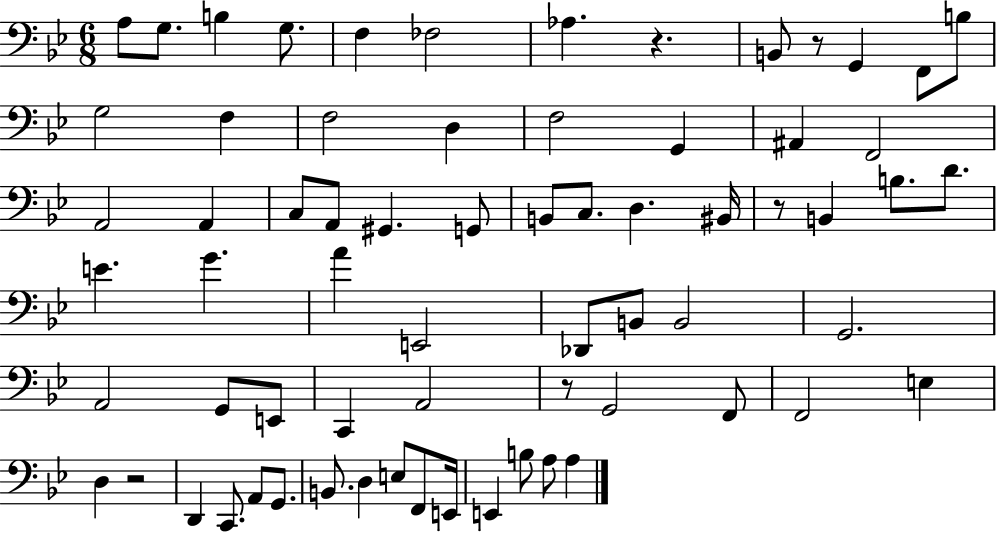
A3/e G3/e. B3/q G3/e. F3/q Fb3/h Ab3/q. R/q. B2/e R/e G2/q F2/e B3/e G3/h F3/q F3/h D3/q F3/h G2/q A#2/q F2/h A2/h A2/q C3/e A2/e G#2/q. G2/e B2/e C3/e. D3/q. B#2/s R/e B2/q B3/e. D4/e. E4/q. G4/q. A4/q E2/h Db2/e B2/e B2/h G2/h. A2/h G2/e E2/e C2/q A2/h R/e G2/h F2/e F2/h E3/q D3/q R/h D2/q C2/e. A2/e G2/e. B2/e. D3/q E3/e F2/e E2/s E2/q B3/e A3/e A3/q